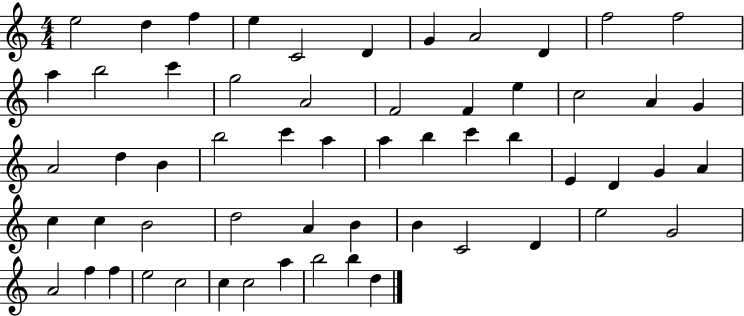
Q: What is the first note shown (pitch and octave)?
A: E5